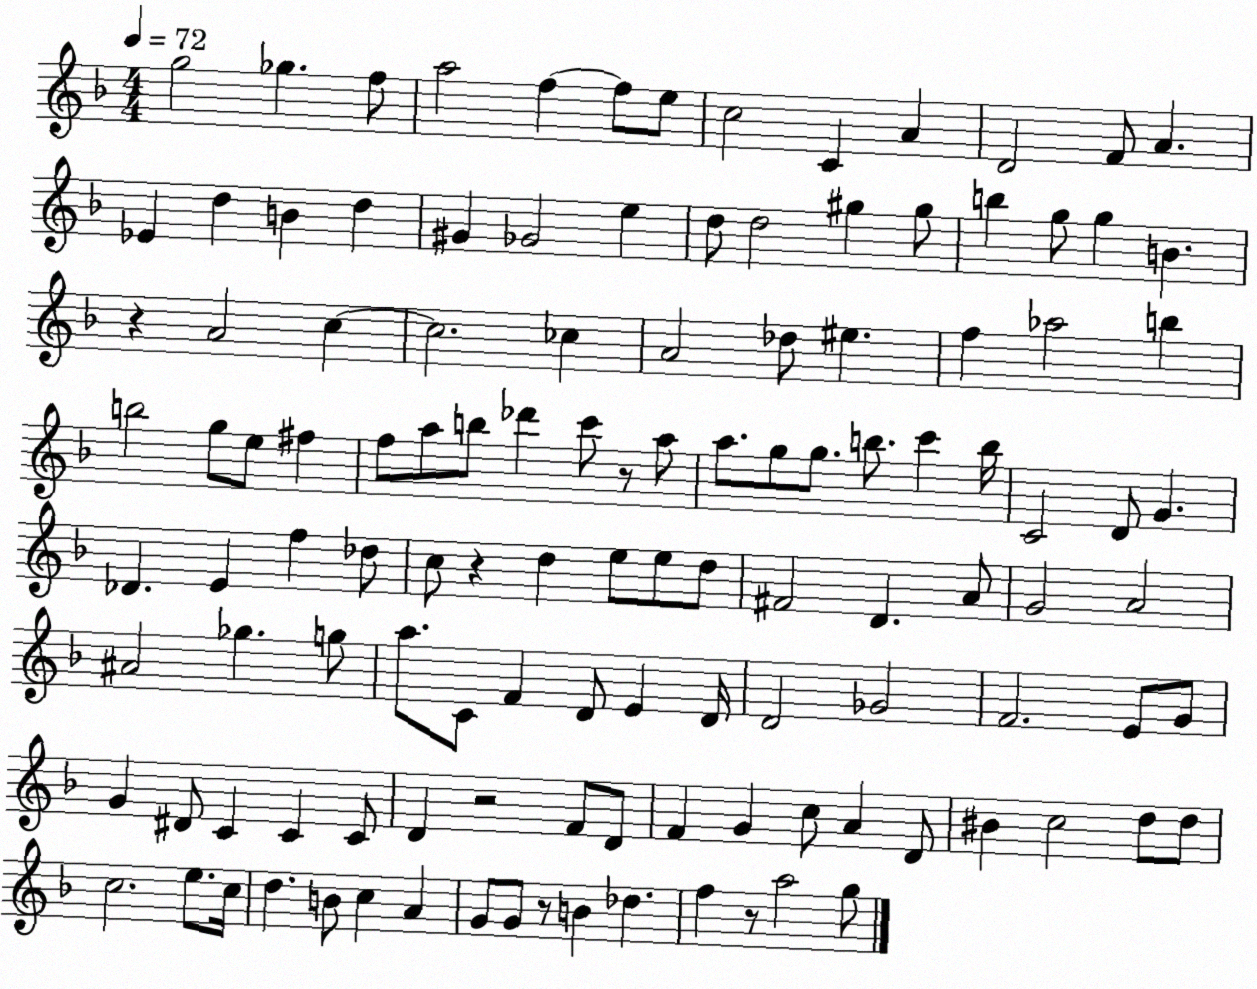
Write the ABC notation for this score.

X:1
T:
M:4/4
L:1/8
Q:1/4=72
K:F
g4 _g3 f | a4 f2- f e | c4 C2 A2 | D4 F A3 |
_E2 d2 =B2 d2 | ^G2 _G4 e2 | d d4 ^g2 ^g | =b2 g g2 =B3 |
z2 A4 c2- | c6 _c2 | A4 _d ^e3 | f2 _a4 =b2 |
=b4 g e ^f2 | f a =b _d'2 c' z a | a3/2 g g3/2 =b3/2 c'2 =b/2 | C4 D G3 |
_D3 E2 f2 _d | c z2 d2 e e d | ^F4 D3 A | G4 A4 |
^A4 _g3 =g | a3/2 C F2 D E2 D/2 | D4 _G4 | F6 E G |
G2 ^D C2 C2 C | D2 z4 F D | F2 G2 c A2 D | ^B2 c4 d d |
c6 e3/2 c/2 | d3 =B c2 A2 | G G z =B2 _d3 | f2 z a4 g |]